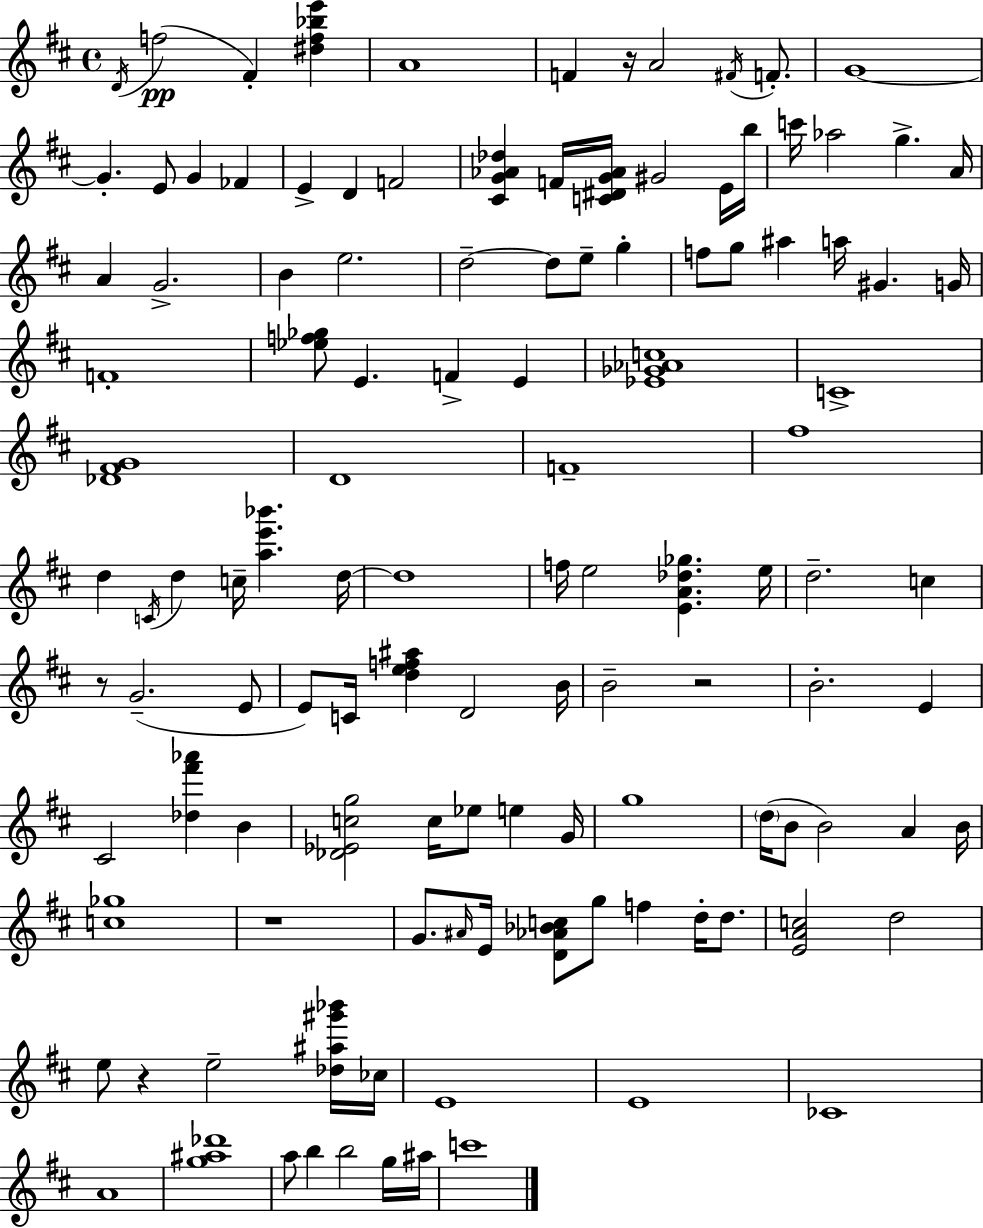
{D4/s} F5/h F#4/q [D#5,F5,Bb5,E6]/q A4/w F4/q R/s A4/h {F#4/s} F4/e. G4/w G4/q. E4/e G4/q Fb4/q E4/q D4/q F4/h [C#4,G4,Ab4,Db5]/q F4/s [C4,D#4,G4,Ab4]/s G#4/h E4/s B5/s C6/s Ab5/h G5/q. A4/s A4/q G4/h. B4/q E5/h. D5/h D5/e E5/e G5/q F5/e G5/e A#5/q A5/s G#4/q. G4/s F4/w [Eb5,F5,Gb5]/e E4/q. F4/q E4/q [Eb4,Gb4,Ab4,C5]/w C4/w [Db4,F#4,G4]/w D4/w F4/w F#5/w D5/q {C4/s} D5/q C5/s [A5,E6,Bb6]/q. D5/s D5/w F5/s E5/h [E4,A4,Db5,Gb5]/q. E5/s D5/h. C5/q R/e G4/h. E4/e E4/e C4/s [D5,E5,F5,A#5]/q D4/h B4/s B4/h R/h B4/h. E4/q C#4/h [Db5,F#6,Ab6]/q B4/q [Db4,Eb4,C5,G5]/h C5/s Eb5/e E5/q G4/s G5/w D5/s B4/e B4/h A4/q B4/s [C5,Gb5]/w R/w G4/e. {A#4/s} E4/s [D4,Ab4,Bb4,C5]/e G5/e F5/q D5/s D5/e. [E4,A4,C5]/h D5/h E5/e R/q E5/h [Db5,A#5,G#6,Bb6]/s Cb5/s E4/w E4/w Cb4/w A4/w [G5,A#5,Db6]/w A5/e B5/q B5/h G5/s A#5/s C6/w